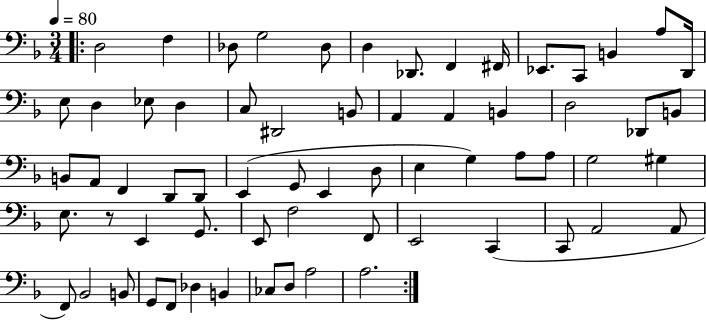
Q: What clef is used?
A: bass